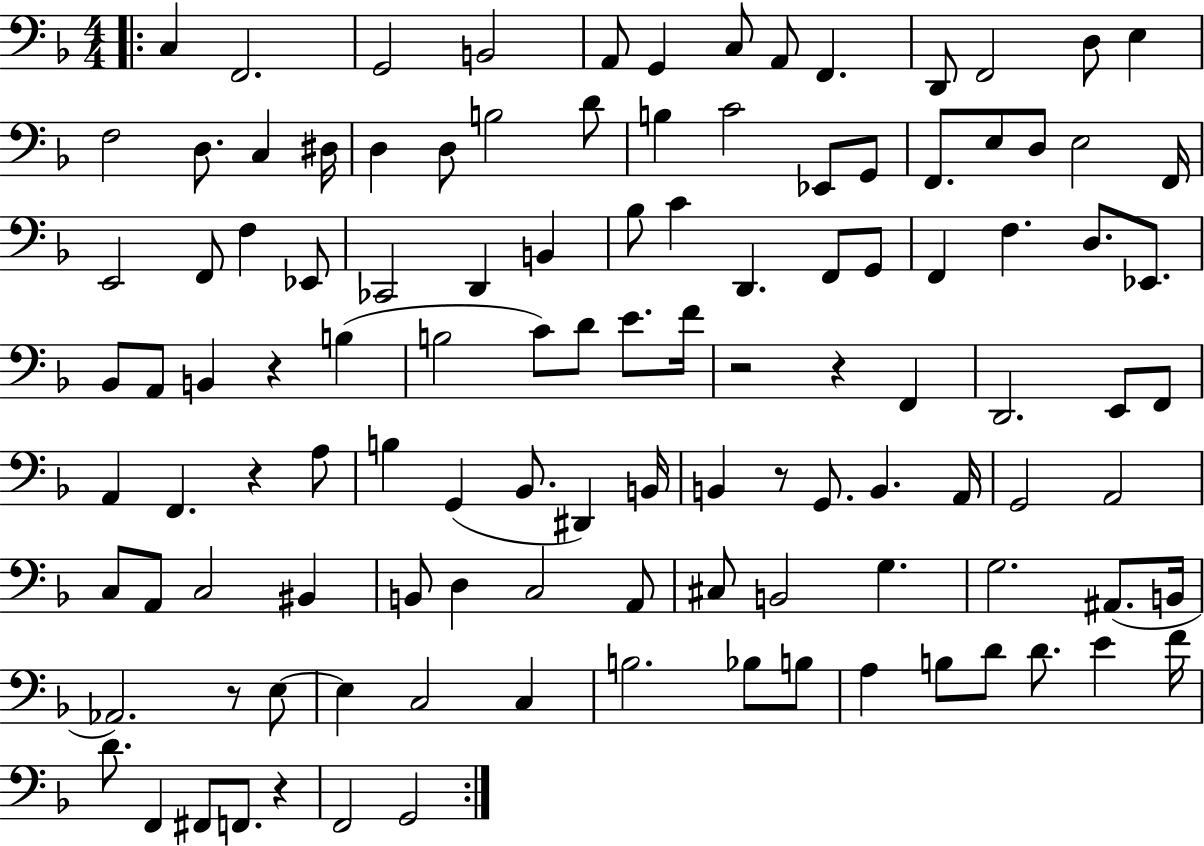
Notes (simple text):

C3/q F2/h. G2/h B2/h A2/e G2/q C3/e A2/e F2/q. D2/e F2/h D3/e E3/q F3/h D3/e. C3/q D#3/s D3/q D3/e B3/h D4/e B3/q C4/h Eb2/e G2/e F2/e. E3/e D3/e E3/h F2/s E2/h F2/e F3/q Eb2/e Cb2/h D2/q B2/q Bb3/e C4/q D2/q. F2/e G2/e F2/q F3/q. D3/e. Eb2/e. Bb2/e A2/e B2/q R/q B3/q B3/h C4/e D4/e E4/e. F4/s R/h R/q F2/q D2/h. E2/e F2/e A2/q F2/q. R/q A3/e B3/q G2/q Bb2/e. D#2/q B2/s B2/q R/e G2/e. B2/q. A2/s G2/h A2/h C3/e A2/e C3/h B#2/q B2/e D3/q C3/h A2/e C#3/e B2/h G3/q. G3/h. A#2/e. B2/s Ab2/h. R/e E3/e E3/q C3/h C3/q B3/h. Bb3/e B3/e A3/q B3/e D4/e D4/e. E4/q F4/s D4/e. F2/q F#2/e F2/e. R/q F2/h G2/h